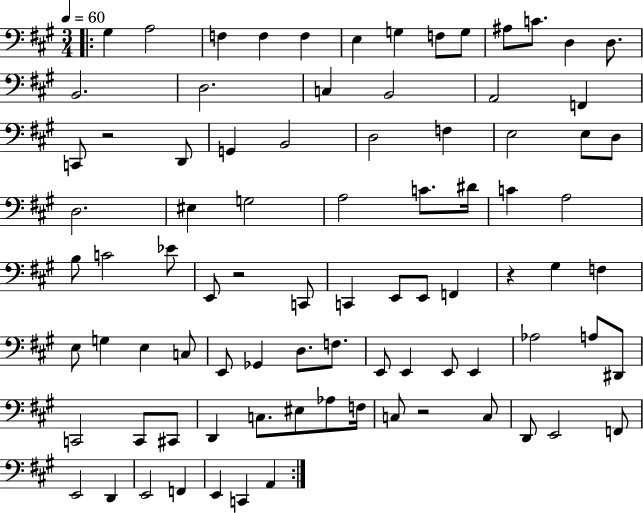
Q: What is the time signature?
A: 3/4